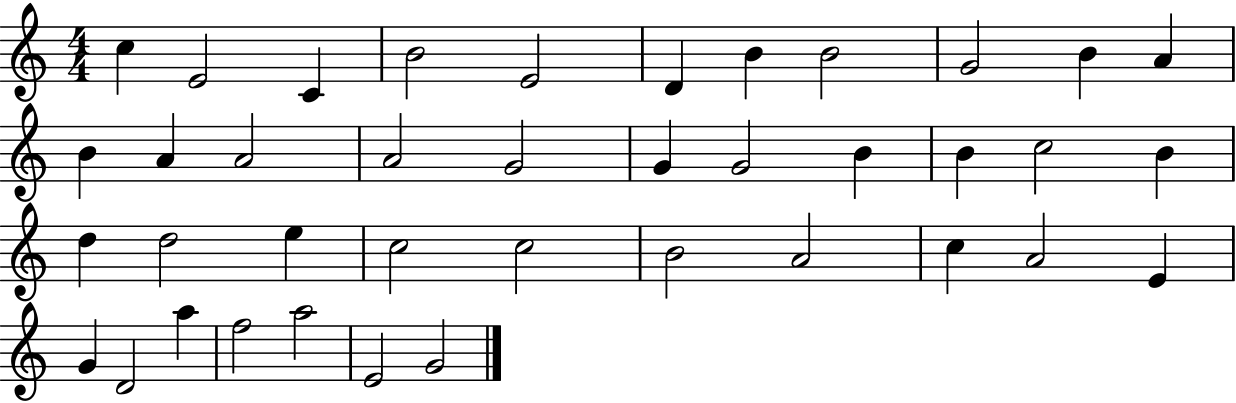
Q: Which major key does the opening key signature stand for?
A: C major